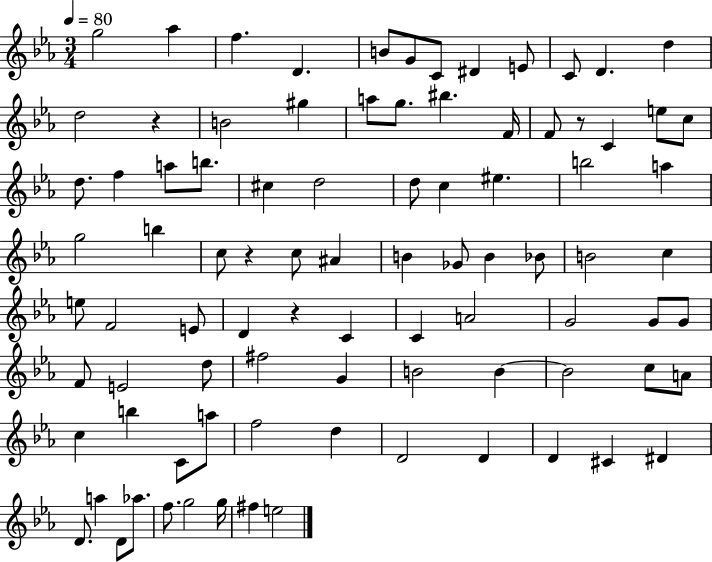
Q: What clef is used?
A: treble